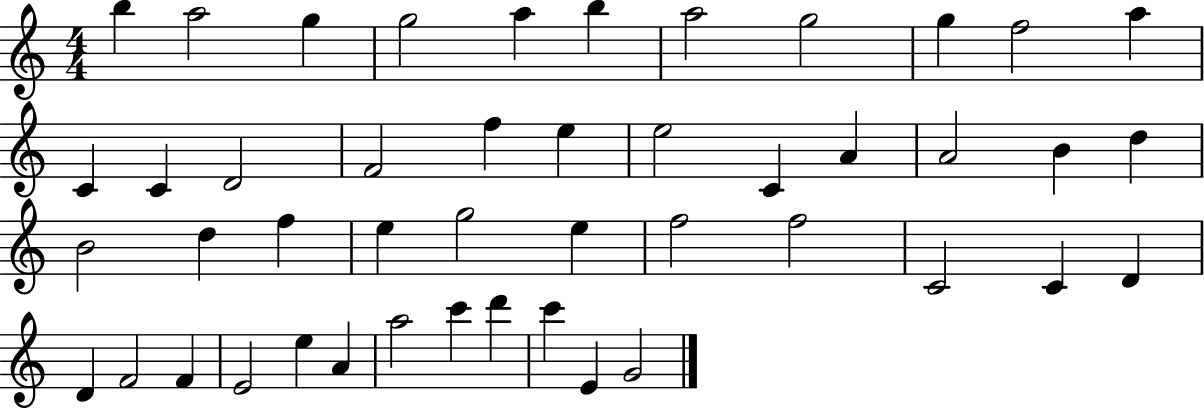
X:1
T:
M:4/4
L:1/8
K:C
b2 a4 g2 | g4 a2 b2 | a4 g4 | g2 f4 a2 |
C2 C2 D4 | F4 f2 e2 | e4 C2 A2 | A4 B2 d2 |
B4 d2 f2 | e2 g4 e2 | f4 f4 | C4 C2 D2 |
D2 F4 F2 | E4 e2 A2 | a4 c'2 d'2 | c'2 E2 G4 |]